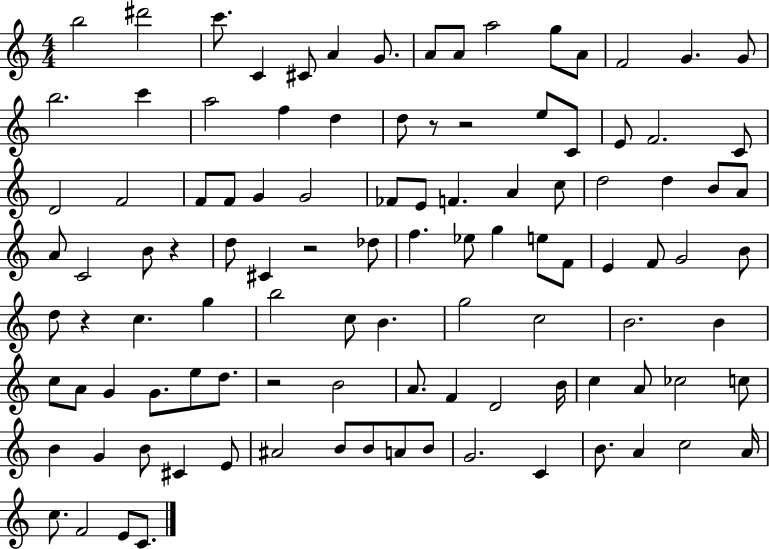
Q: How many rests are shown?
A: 6